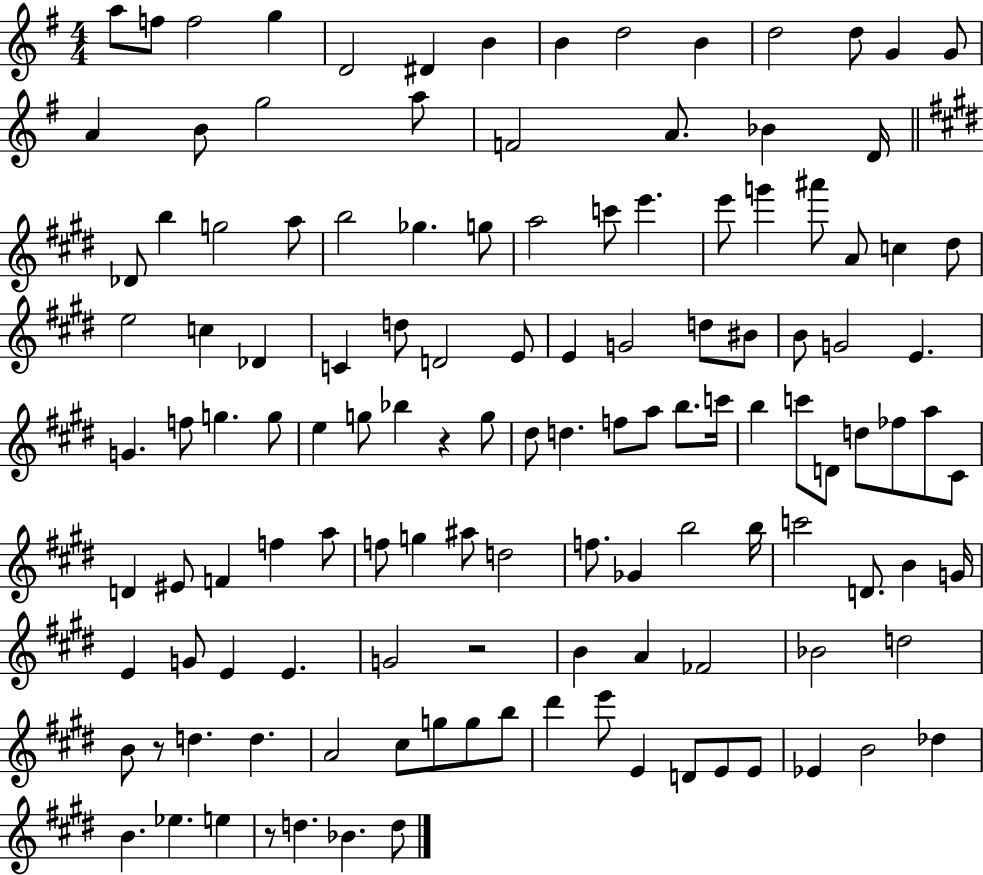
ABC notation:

X:1
T:
M:4/4
L:1/8
K:G
a =f =f4 g2 | D4 ^D2 B2 | B2 d4 B2 | d4 d G2 G |
A2 B g4 a | =F4 A3/2 _B2 D/2 ||
K:E
_D b2 =g4 a | b4 _g3 =g | a4 =c' e'3 | e' =g'2 ^a' =A =c2 d |
e4 =c2 _D2 | =C2 =d =D4 E | E2 =G4 =d ^B | B =G4 E3 |
=G3 =f =g3 =g | e2 =g _b2 z2 =g | d =d3 =f a b3/2 =c'/2 | b2 =c' =D =d _f a ^C |
=D2 ^E =F2 =f2 a | =f =g2 ^a =d4 | =f3/2 _G2 b4 b/2 | =c'4 =D3/2 B2 =G/2 |
E2 =G E2 E3 | =G4 z4 | B2 A2 _F4 | _B4 =d4 |
B z =d3 =d3 | A4 c =g =g b | d'2 e' E2 =D E E | _E2 B4 _d2 |
B3 _e3 =e2 | z =d3 _B3 =d |]